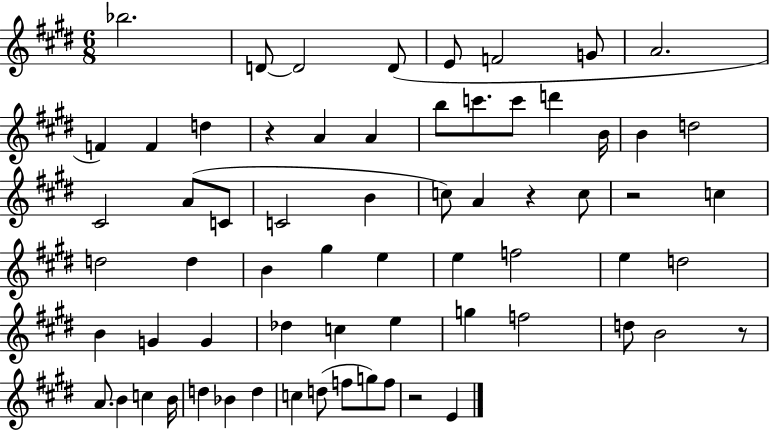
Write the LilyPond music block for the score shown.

{
  \clef treble
  \numericTimeSignature
  \time 6/8
  \key e \major
  bes''2. | d'8~ d'2 d'8( | e'8 f'2 g'8 | a'2. | \break f'4) f'4 d''4 | r4 a'4 a'4 | b''8 c'''8. c'''8 d'''4 b'16 | b'4 d''2 | \break cis'2 a'8( c'8 | c'2 b'4 | c''8) a'4 r4 c''8 | r2 c''4 | \break d''2 d''4 | b'4 gis''4 e''4 | e''4 f''2 | e''4 d''2 | \break b'4 g'4 g'4 | des''4 c''4 e''4 | g''4 f''2 | d''8 b'2 r8 | \break a'8. b'4 c''4 b'16 | d''4 bes'4 d''4 | c''4 d''8( f''8 g''8) f''8 | r2 e'4 | \break \bar "|."
}